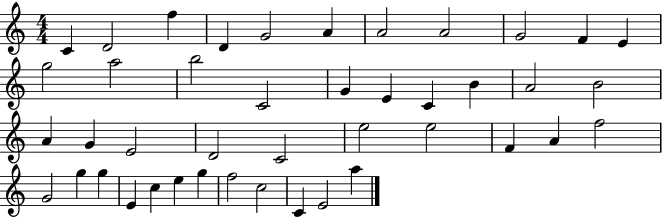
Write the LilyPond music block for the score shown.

{
  \clef treble
  \numericTimeSignature
  \time 4/4
  \key c \major
  c'4 d'2 f''4 | d'4 g'2 a'4 | a'2 a'2 | g'2 f'4 e'4 | \break g''2 a''2 | b''2 c'2 | g'4 e'4 c'4 b'4 | a'2 b'2 | \break a'4 g'4 e'2 | d'2 c'2 | e''2 e''2 | f'4 a'4 f''2 | \break g'2 g''4 g''4 | e'4 c''4 e''4 g''4 | f''2 c''2 | c'4 e'2 a''4 | \break \bar "|."
}